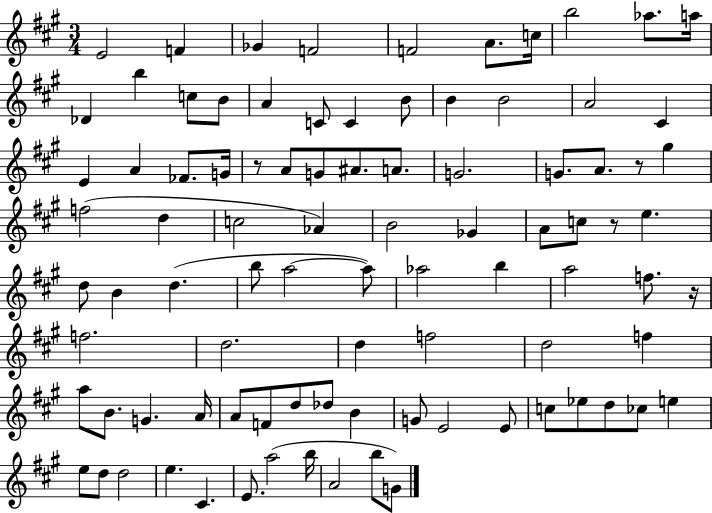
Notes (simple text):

E4/h F4/q Gb4/q F4/h F4/h A4/e. C5/s B5/h Ab5/e. A5/s Db4/q B5/q C5/e B4/e A4/q C4/e C4/q B4/e B4/q B4/h A4/h C#4/q E4/q A4/q Fb4/e. G4/s R/e A4/e G4/e A#4/e. A4/e. G4/h. G4/e. A4/e. R/e G#5/q F5/h D5/q C5/h Ab4/q B4/h Gb4/q A4/e C5/e R/e E5/q. D5/e B4/q D5/q. B5/e A5/h A5/e Ab5/h B5/q A5/h F5/e. R/s F5/h. D5/h. D5/q F5/h D5/h F5/q A5/e B4/e. G4/q. A4/s A4/e F4/e D5/e Db5/e B4/q G4/e E4/h E4/e C5/e Eb5/e D5/e Cb5/e E5/q E5/e D5/e D5/h E5/q. C#4/q. E4/e. A5/h B5/s A4/h B5/e G4/e